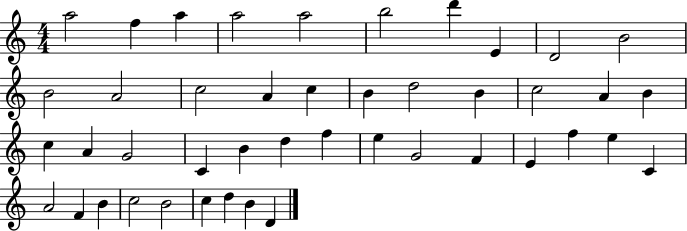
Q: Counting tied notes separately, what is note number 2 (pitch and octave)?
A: F5